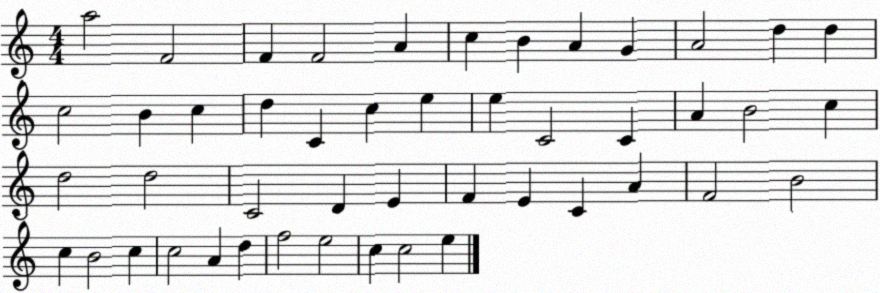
X:1
T:
M:4/4
L:1/8
K:C
a4 F4 | F2 F4 A2 | c2 B2 A2 G2 | A4 d2 d2 |
c4 B2 c2 | d2 C2 c2 e2 | e2 C4 C2 | A2 B4 c2 |
d4 d4 | C4 D2 E2 | F2 E2 C2 A2 | F4 B4 |
c2 B4 c2 | c4 A2 d2 | f4 e4 | c2 c4 e2 |]